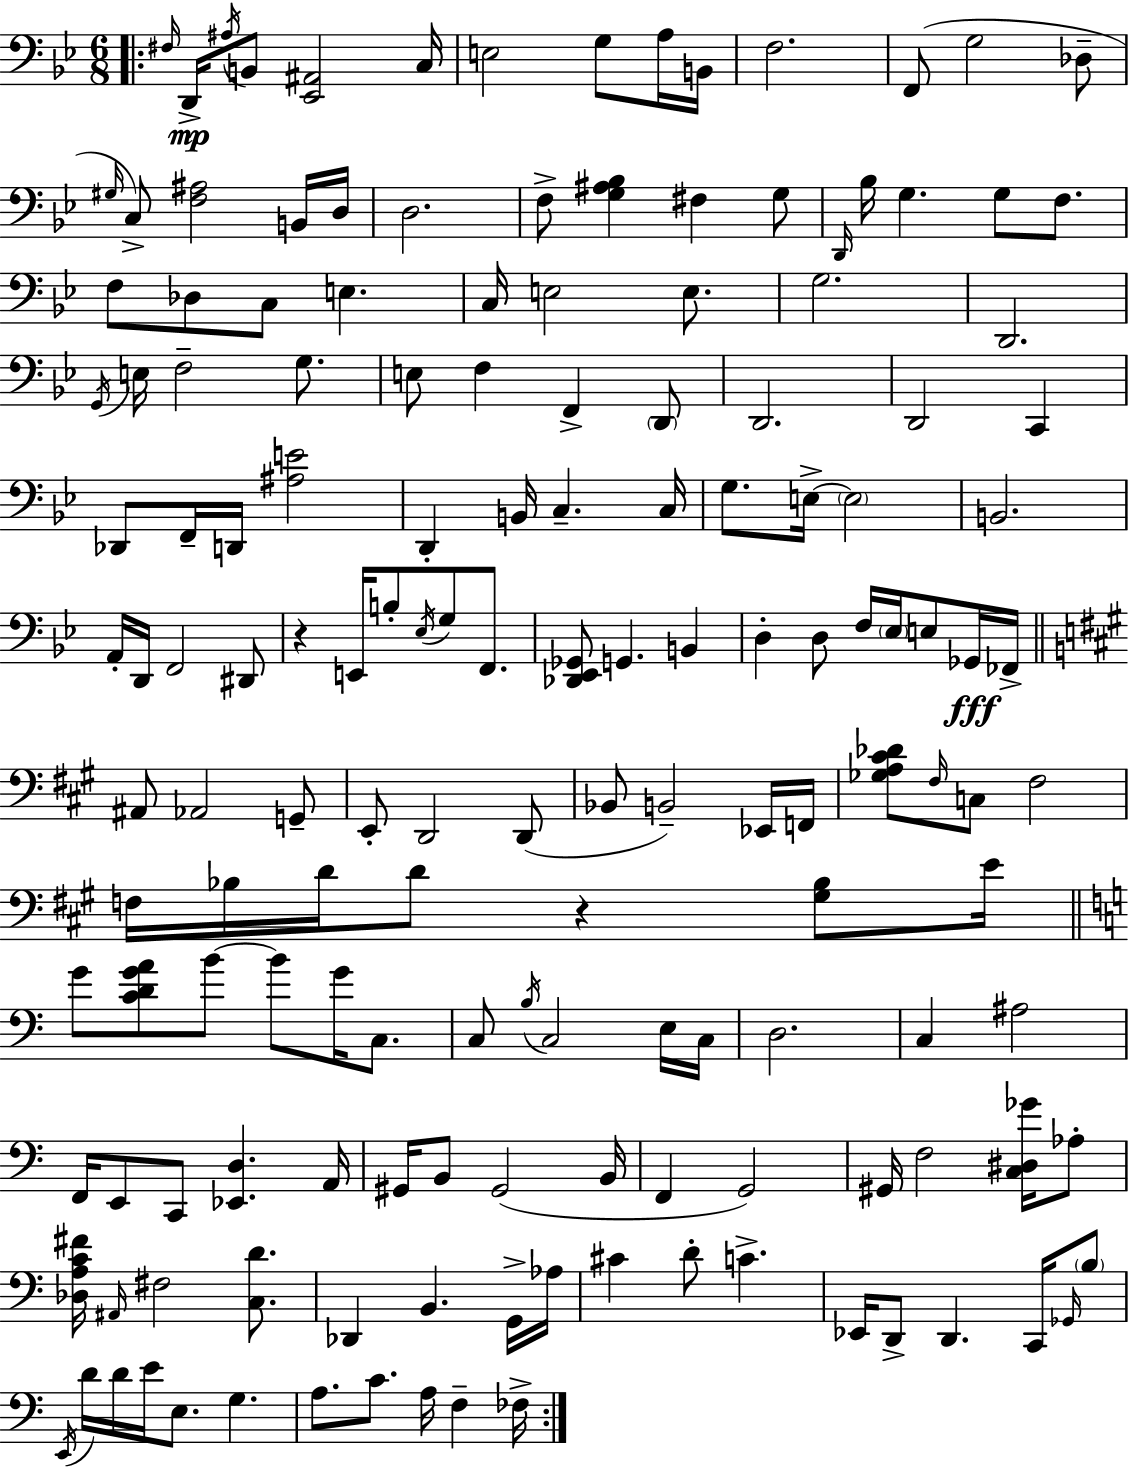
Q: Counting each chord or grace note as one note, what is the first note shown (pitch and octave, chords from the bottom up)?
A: F#3